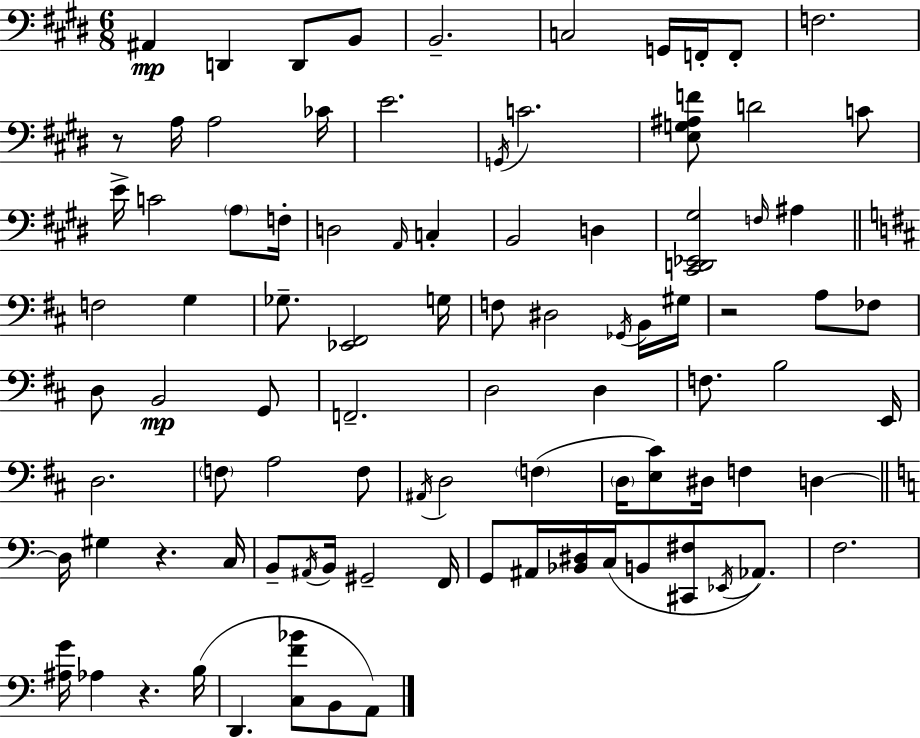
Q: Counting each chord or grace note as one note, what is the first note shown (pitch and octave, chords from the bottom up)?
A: A#2